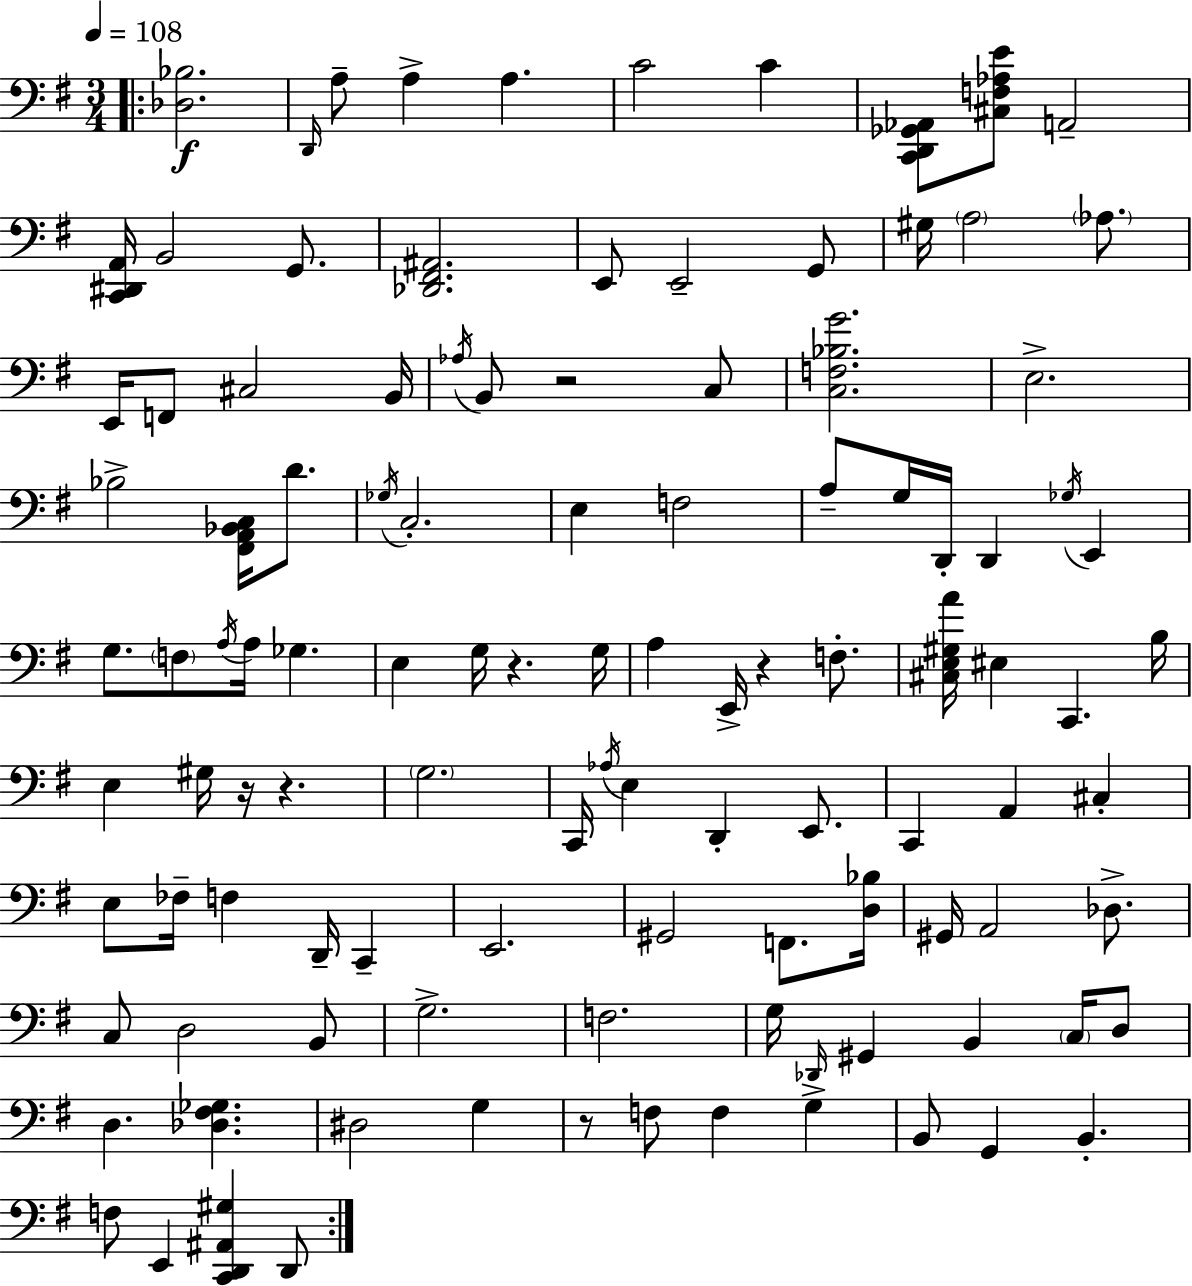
[Db3,Bb3]/h. {D2/s} A3/e A3/q A3/q. C4/h C4/q [C2,D2,Gb2,Ab2]/e [C#3,F3,Ab3,E4]/e A2/h [C2,D#2,A2]/s B2/h G2/e. [Db2,F#2,A#2]/h. E2/e E2/h G2/e G#3/s A3/h Ab3/e. E2/s F2/e C#3/h B2/s {Ab3/s} B2/e R/h C3/e [C3,F3,Bb3,G4]/h. E3/h. Bb3/h [F#2,A2,Bb2,C3]/s D4/e. {Gb3/s} C3/h. E3/q F3/h A3/e G3/s D2/s D2/q {Gb3/s} E2/q G3/e. F3/e {A3/s} A3/s Gb3/q. E3/q G3/s R/q. G3/s A3/q E2/s R/q F3/e. [C#3,E3,G#3,A4]/s E#3/q C2/q. B3/s E3/q G#3/s R/s R/q. G3/h. C2/s {Ab3/s} E3/q D2/q E2/e. C2/q A2/q C#3/q E3/e Fb3/s F3/q D2/s C2/q E2/h. G#2/h F2/e. [D3,Bb3]/s G#2/s A2/h Db3/e. C3/e D3/h B2/e G3/h. F3/h. G3/s {Db2/s} G#2/q B2/q C3/s D3/e D3/q. [Db3,F#3,Gb3]/q. D#3/h G3/q R/e F3/e F3/q G3/q B2/e G2/q B2/q. F3/e E2/q [C2,D2,A#2,G#3]/q D2/e